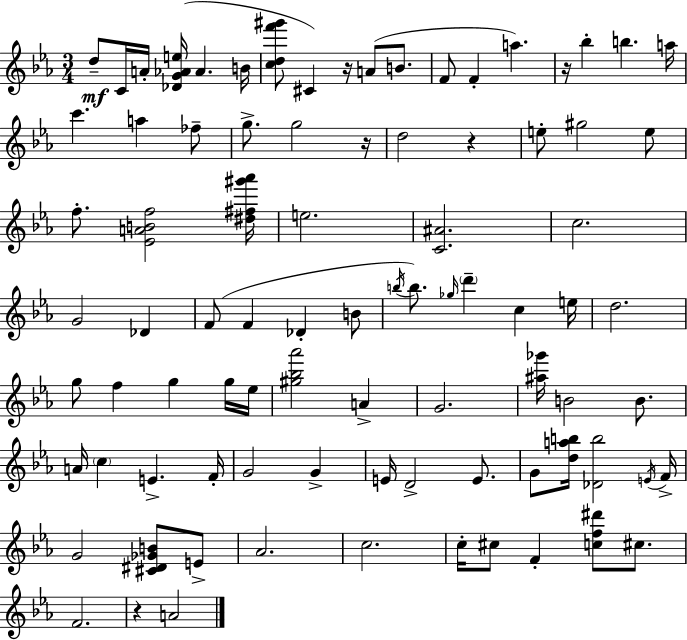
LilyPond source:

{
  \clef treble
  \numericTimeSignature
  \time 3/4
  \key c \minor
  d''8--\mf c'16 a'16-. <des' g' aes' e''>16( aes'4. b'16 | <c'' d'' f''' gis'''>8 cis'4) r16 a'8( b'8. | f'8 f'4-. a''4.) | r16 bes''4-. b''4. a''16 | \break c'''4. a''4 fes''8-- | g''8.-> g''2 r16 | d''2 r4 | e''8-. gis''2 e''8 | \break f''8.-. <ees' a' b' f''>2 <dis'' fis'' gis''' aes'''>16 | e''2. | <c' ais'>2. | c''2. | \break g'2 des'4 | f'8( f'4 des'4-. b'8 | \acciaccatura { b''16 }) b''8. \grace { ges''16 } \parenthesize d'''4-- c''4 e''16 | d''2. | \break g''8 f''4 g''4 g''16 ees''16 | <gis'' bes'' aes'''>2 a'4-> | g'2. | <ais'' ges'''>16 b'2 b'8. | \break a'16 \parenthesize c''4 e'4.-> f'16-. | g'2 g'4-> | e'16 d'2-> e'8. | g'8 <d'' a'' b''>16 <des' b''>2 \acciaccatura { e'16 } f'16-> | \break g'2 <cis' dis' ges' b'>8 e'8-> | aes'2. | c''2. | c''16-. cis''8 f'4-. <c'' f'' dis'''>8 cis''8. | \break f'2. | r4 a'2 | \bar "|."
}